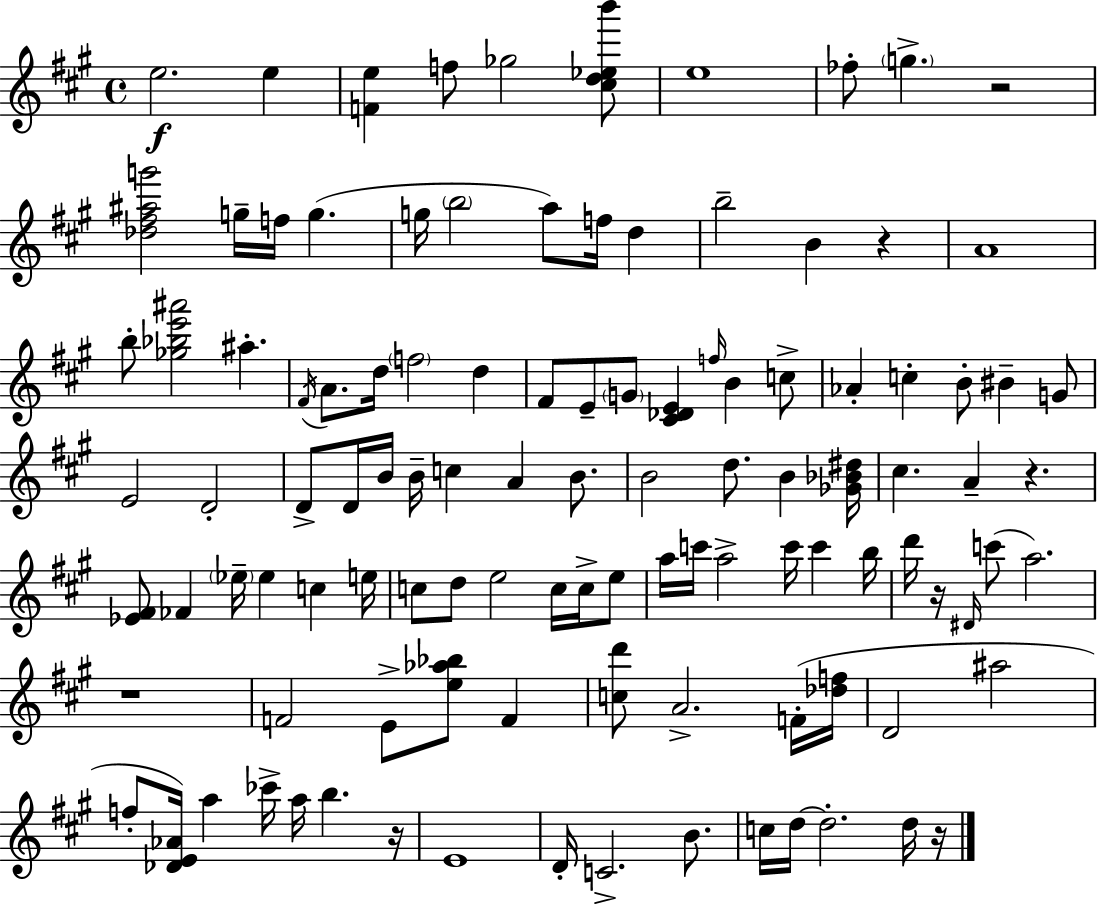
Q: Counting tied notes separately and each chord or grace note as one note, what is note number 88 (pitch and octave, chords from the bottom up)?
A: A#5